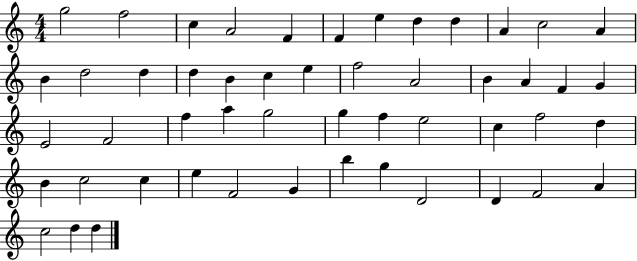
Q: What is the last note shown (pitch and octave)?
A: D5